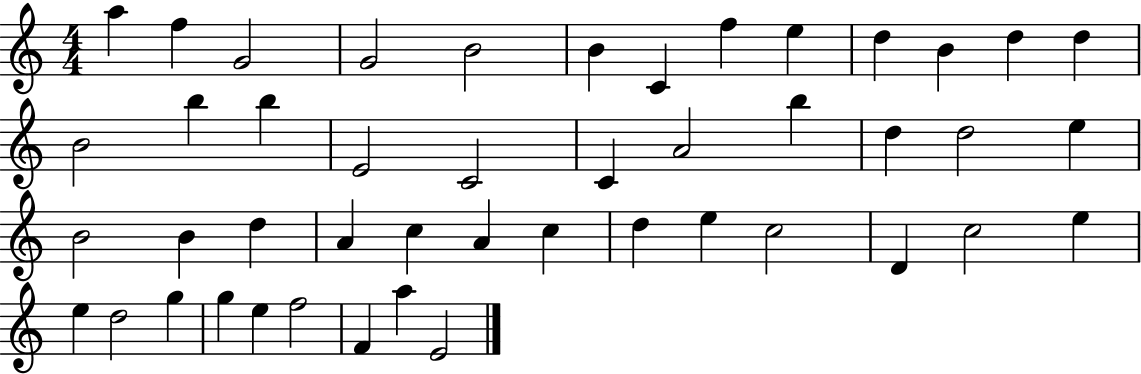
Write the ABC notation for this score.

X:1
T:
M:4/4
L:1/8
K:C
a2 f2 G4 | G4 B4 | B2 C2 f2 e2 | d2 B2 d2 d2 |
B4 b2 b2 | E4 C4 | C2 A4 b2 | d2 d4 e2 |
B4 B2 d2 | A2 c2 A2 c2 | d2 e2 c4 | D2 c4 e2 |
e2 d4 g2 | g2 e2 f4 | F2 a2 E4 |]